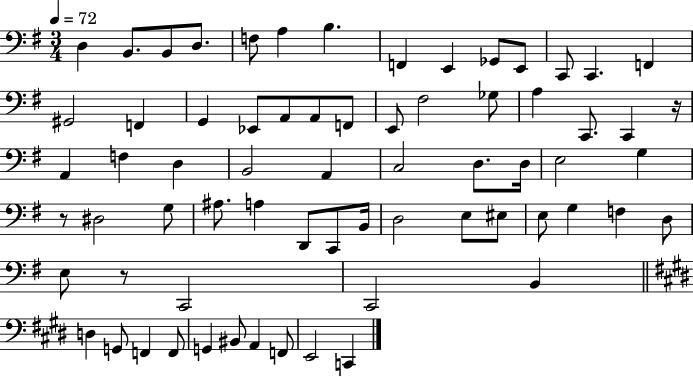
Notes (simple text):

D3/q B2/e. B2/e D3/e. F3/e A3/q B3/q. F2/q E2/q Gb2/e E2/e C2/e C2/q. F2/q G#2/h F2/q G2/q Eb2/e A2/e A2/e F2/e E2/e F#3/h Gb3/e A3/q C2/e. C2/q R/s A2/q F3/q D3/q B2/h A2/q C3/h D3/e. D3/s E3/h G3/q R/e D#3/h G3/e A#3/e. A3/q D2/e C2/e B2/s D3/h E3/e E#3/e E3/e G3/q F3/q D3/e E3/e R/e C2/h C2/h B2/q D3/q G2/e F2/q F2/e G2/q B#2/e A2/q F2/e E2/h C2/q